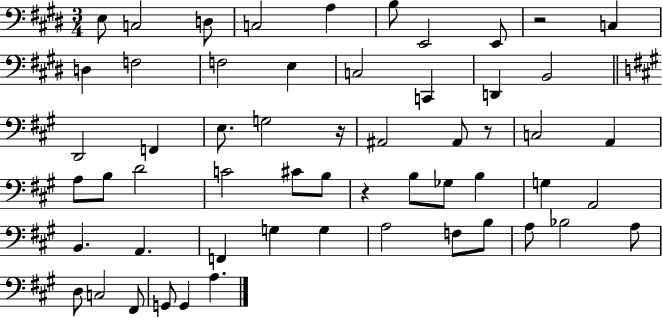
X:1
T:
M:3/4
L:1/8
K:E clef=bass
E, =C,4 =D, | =C,4 A,2 | B, E,,4 E,, | z4 =C,2 |
=D,2 =F,4 | =F,4 E,2 | =C,4 =C,,2 | =D,,2 B,,4 ||
K:A clef=bass
D,,4 =F,,2 | E,3/2 =G,4 z/2 | ^A,,4 ^A,, z | =C,4 A,,2 |
A, B, D4 | =C4 ^C B, | z2 B, _G, B,2 | =G,2 A,,4 |
B,,3 A,,3 | =F,,2 =G,2 =G,2 | A,4 =F, B, | A, _B,4 A, |
D, =C,4 F,, | =G,, =G,,2 A,3 |]